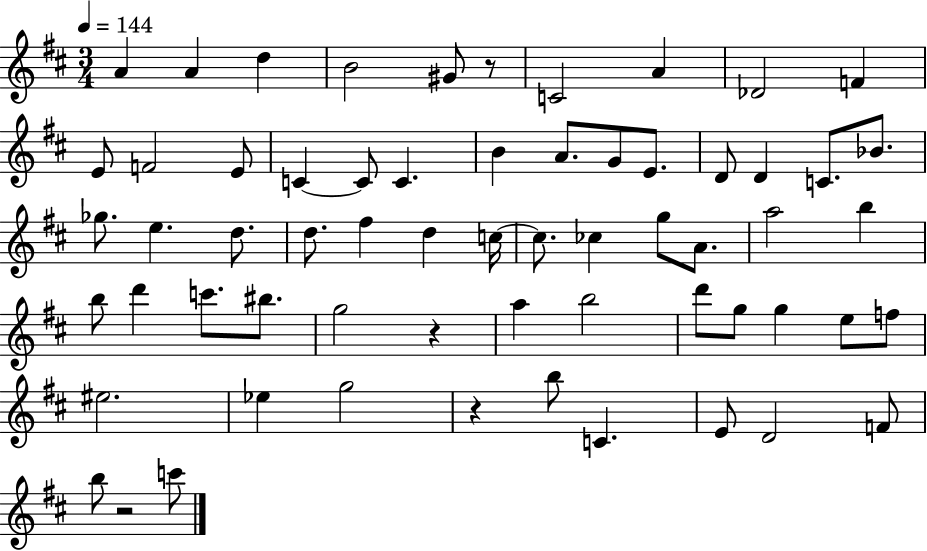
X:1
T:
M:3/4
L:1/8
Q:1/4=144
K:D
A2 A2 d2 | B4 ^G z | =C4 A2 | _D4 =F2 |
E =F4 E | =C2- =C =C3 | B2 A3/2 G E3/2 | D D2 =C3/2 _B3/2 |
_g3/2 e3 d3/2 | d3/2 f2 d2 =c/2- | =c3/2 _c2 g A3/2 | a4 b2 |
b d'2 =c'3/2 ^b3/2 | g4 z2 | a2 b4 | d' g g2 e =f |
^e6 | _e2 g4 | z2 b =C3 | E D4 =F |
b z4 =c' |]